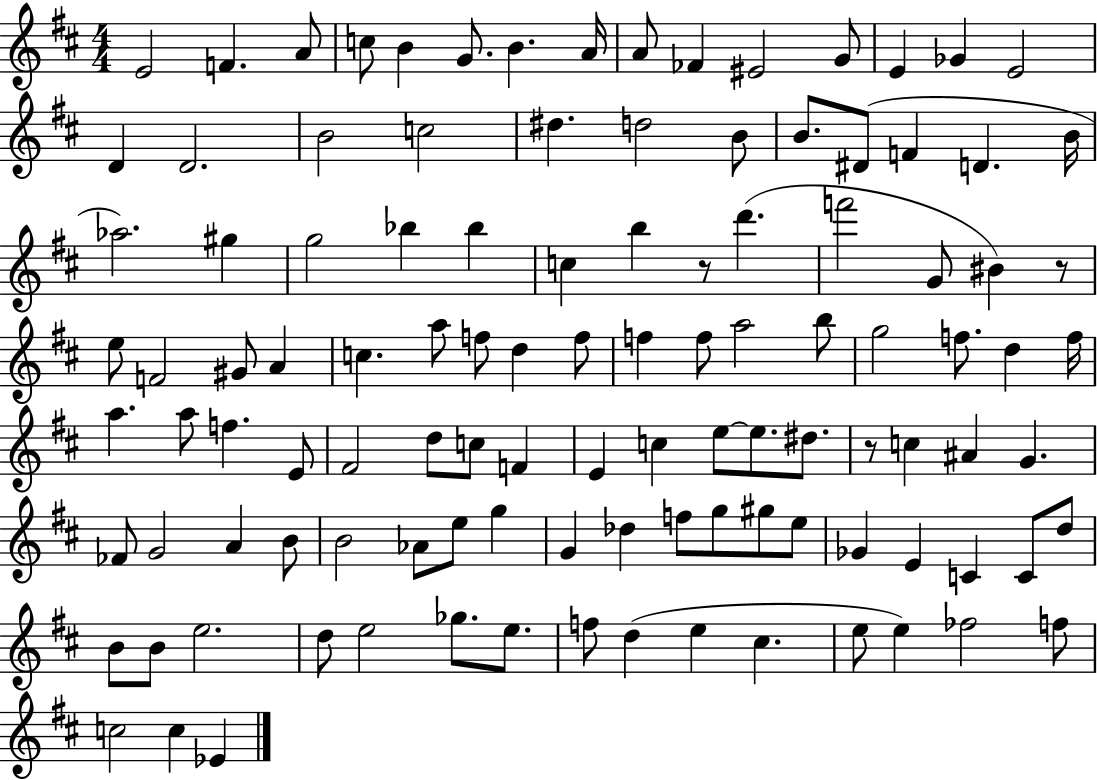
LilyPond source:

{
  \clef treble
  \numericTimeSignature
  \time 4/4
  \key d \major
  e'2 f'4. a'8 | c''8 b'4 g'8. b'4. a'16 | a'8 fes'4 eis'2 g'8 | e'4 ges'4 e'2 | \break d'4 d'2. | b'2 c''2 | dis''4. d''2 b'8 | b'8. dis'8( f'4 d'4. b'16 | \break aes''2.) gis''4 | g''2 bes''4 bes''4 | c''4 b''4 r8 d'''4.( | f'''2 g'8 bis'4) r8 | \break e''8 f'2 gis'8 a'4 | c''4. a''8 f''8 d''4 f''8 | f''4 f''8 a''2 b''8 | g''2 f''8. d''4 f''16 | \break a''4. a''8 f''4. e'8 | fis'2 d''8 c''8 f'4 | e'4 c''4 e''8~ e''8. dis''8. | r8 c''4 ais'4 g'4. | \break fes'8 g'2 a'4 b'8 | b'2 aes'8 e''8 g''4 | g'4 des''4 f''8 g''8 gis''8 e''8 | ges'4 e'4 c'4 c'8 d''8 | \break b'8 b'8 e''2. | d''8 e''2 ges''8. e''8. | f''8 d''4( e''4 cis''4. | e''8 e''4) fes''2 f''8 | \break c''2 c''4 ees'4 | \bar "|."
}